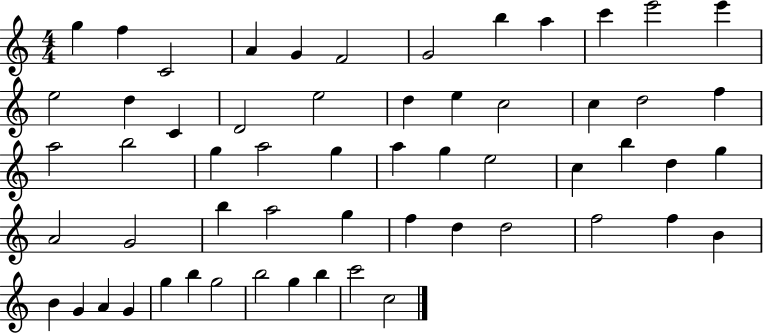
G5/q F5/q C4/h A4/q G4/q F4/h G4/h B5/q A5/q C6/q E6/h E6/q E5/h D5/q C4/q D4/h E5/h D5/q E5/q C5/h C5/q D5/h F5/q A5/h B5/h G5/q A5/h G5/q A5/q G5/q E5/h C5/q B5/q D5/q G5/q A4/h G4/h B5/q A5/h G5/q F5/q D5/q D5/h F5/h F5/q B4/q B4/q G4/q A4/q G4/q G5/q B5/q G5/h B5/h G5/q B5/q C6/h C5/h